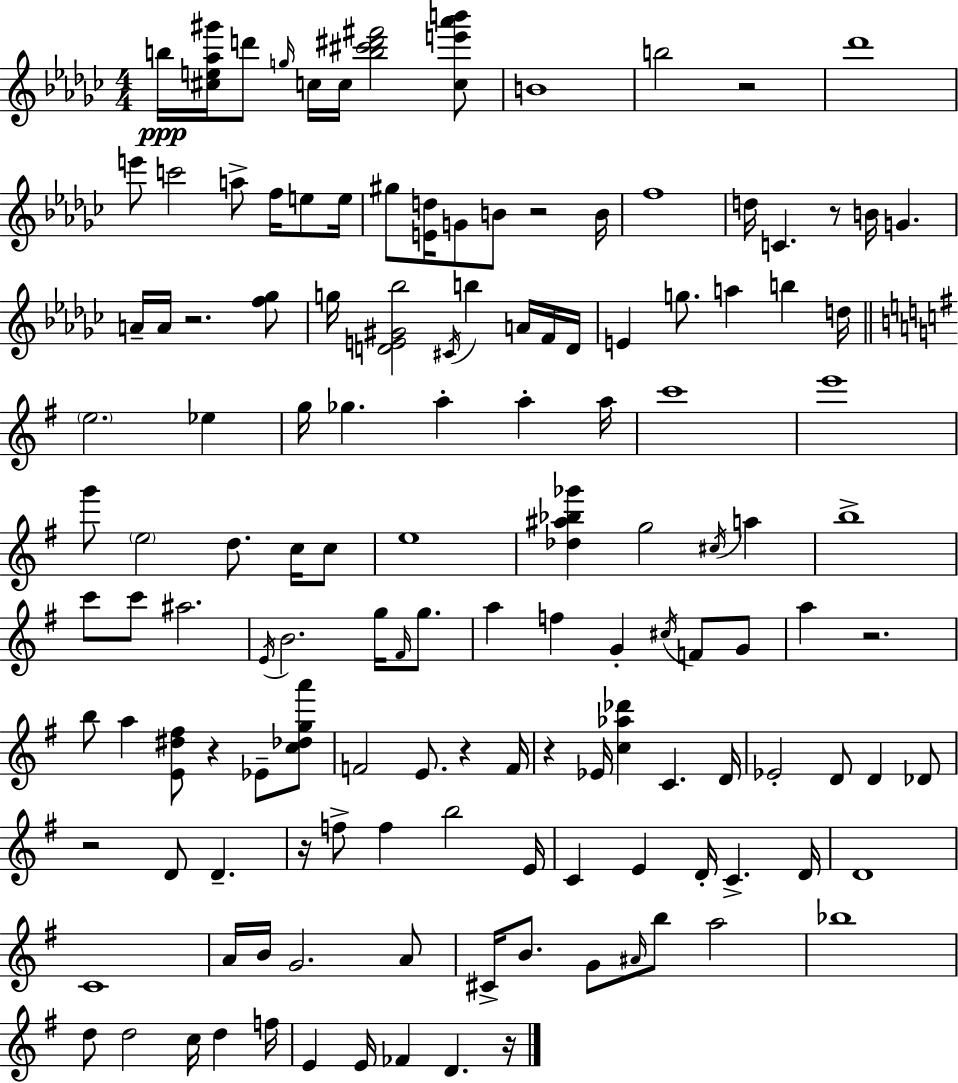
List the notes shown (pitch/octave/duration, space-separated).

B5/s [C#5,E5,Ab5,G#6]/s D6/e {G5/s} C5/s C5/s [B5,C#6,D#6,F#6]/h [C5,E6,Ab6,B6]/e B4/w B5/h R/h Db6/w E6/e C6/h A5/e F5/s E5/e E5/s G#5/e [E4,D5]/s G4/e B4/e R/h B4/s F5/w D5/s C4/q. R/e B4/s G4/q. A4/s A4/s R/h. [F5,Gb5]/e G5/s [D4,E4,G#4,Bb5]/h {C#4/s} B5/q A4/s F4/s D4/s E4/q G5/e. A5/q B5/q D5/s E5/h. Eb5/q G5/s Gb5/q. A5/q A5/q A5/s C6/w E6/w G6/e E5/h D5/e. C5/s C5/e E5/w [Db5,A#5,Bb5,Gb6]/q G5/h {C#5/s} A5/q B5/w C6/e C6/e A#5/h. {E4/s} B4/h. G5/s {F#4/s} G5/e. A5/q F5/q G4/q {C#5/s} F4/e G4/e A5/q R/h. B5/e A5/q [E4,D#5,F#5]/e R/q Eb4/e [C5,Db5,G5,A6]/e F4/h E4/e. R/q F4/s R/q Eb4/s [C5,Ab5,Db6]/q C4/q. D4/s Eb4/h D4/e D4/q Db4/e R/h D4/e D4/q. R/s F5/e F5/q B5/h E4/s C4/q E4/q D4/s C4/q. D4/s D4/w C4/w A4/s B4/s G4/h. A4/e C#4/s B4/e. G4/e {A#4/s} B5/e A5/h Bb5/w D5/e D5/h C5/s D5/q F5/s E4/q E4/s Fb4/q D4/q. R/s